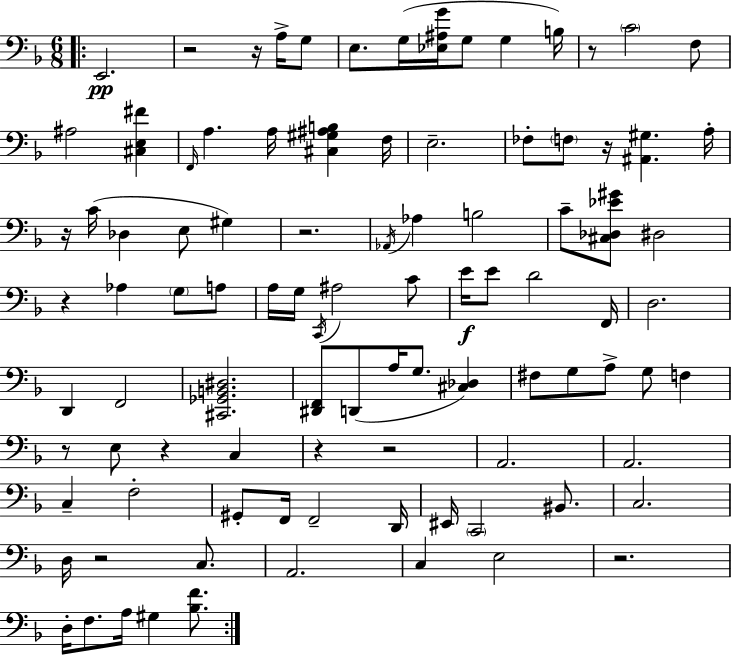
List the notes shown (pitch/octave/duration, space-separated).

E2/h. R/h R/s A3/s G3/e E3/e. G3/s [Eb3,A#3,G4]/s G3/e G3/q B3/s R/e C4/h F3/e A#3/h [C#3,E3,F#4]/q {F2/s} A3/q. A3/s [C#3,G#3,A#3,B3]/q F3/s E3/h. Fb3/e F3/e R/s [A#2,G#3]/q. A3/s R/s C4/s Db3/q E3/e G#3/q R/h. {Ab2/s} Ab3/q B3/h C4/e [C#3,Db3,Eb4,G#4]/e D#3/h R/q Ab3/q G3/e A3/e A3/s G3/s {C2/s} A#3/h C4/e E4/s E4/e D4/h F2/s D3/h. D2/q F2/h [C#2,Gb2,B2,D#3]/h. [D#2,F2]/e D2/e A3/s G3/e. [C#3,Db3]/q F#3/e G3/e A3/e G3/e F3/q R/e E3/e R/q C3/q R/q R/h A2/h. A2/h. C3/q F3/h G#2/e F2/s F2/h D2/s E#2/s C2/h B#2/e. C3/h. D3/s R/h C3/e. A2/h. C3/q E3/h R/h. D3/s F3/e. A3/s G#3/q [Bb3,F4]/e.